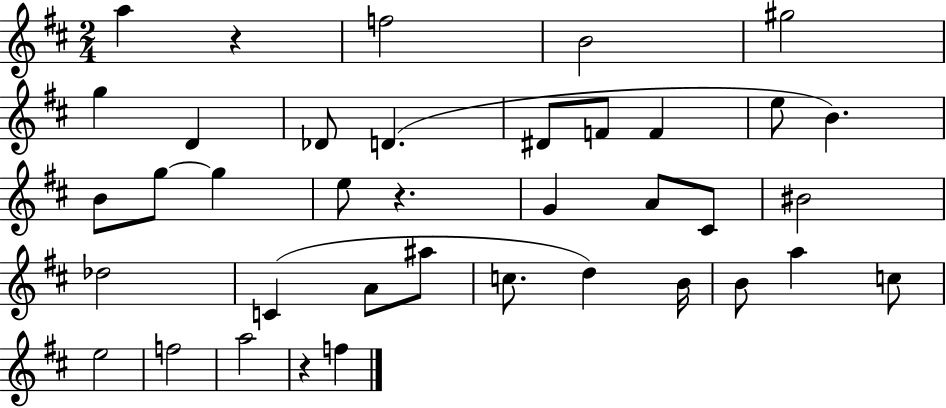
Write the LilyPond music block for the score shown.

{
  \clef treble
  \numericTimeSignature
  \time 2/4
  \key d \major
  a''4 r4 | f''2 | b'2 | gis''2 | \break g''4 d'4 | des'8 d'4.( | dis'8 f'8 f'4 | e''8 b'4.) | \break b'8 g''8~ g''4 | e''8 r4. | g'4 a'8 cis'8 | bis'2 | \break des''2 | c'4( a'8 ais''8 | c''8. d''4) b'16 | b'8 a''4 c''8 | \break e''2 | f''2 | a''2 | r4 f''4 | \break \bar "|."
}